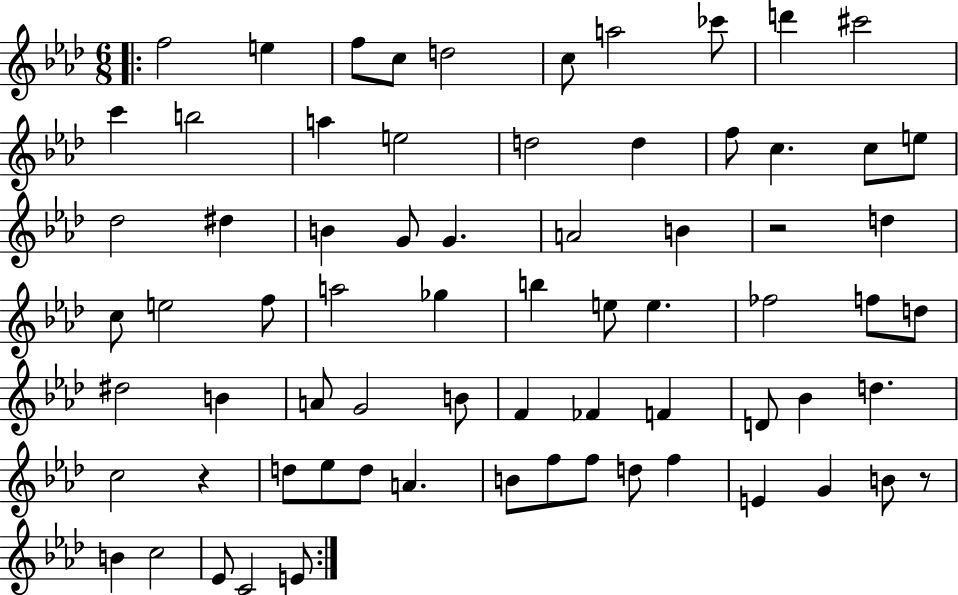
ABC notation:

X:1
T:
M:6/8
L:1/8
K:Ab
|: f4 =e2 | f c =d4 | c =a4 _c' | =d'2 ^c'4 |
c'2 =b4 | =a2 =e4 | =d4 =d2 | f c3 c =e |
d4 ^d2 | =B2 G G3 | =A4 =B2 | z4 =d2 |
c =e4 f | =a4 _g2 | =b2 =e =e3 | _f4 =f =d |
^d4 =B2 | =A G4 =B | F2 _F2 =F2 | =D B2 =d3 |
c4 z2 | =d e =d =A3 | =B f f =d f2 | =E2 G2 =B z |
=B2 c4 | E C4 =E :|